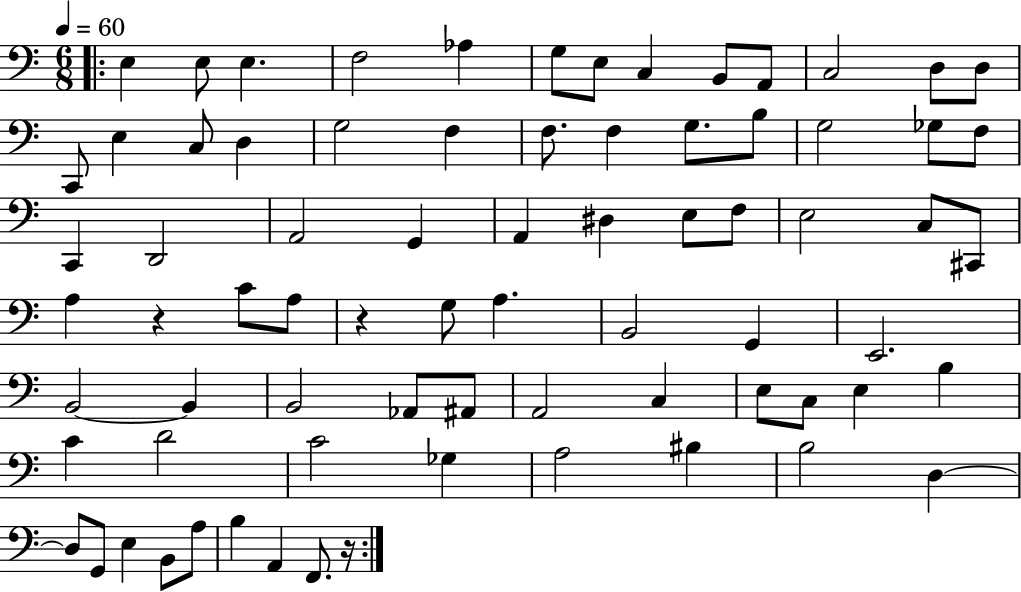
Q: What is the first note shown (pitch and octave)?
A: E3